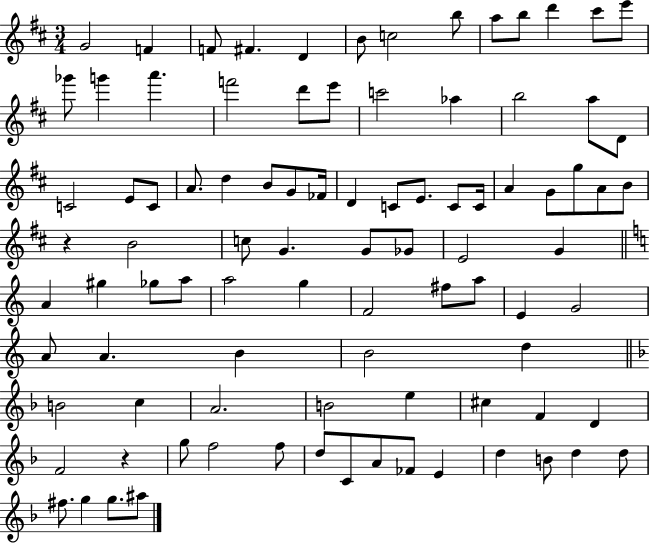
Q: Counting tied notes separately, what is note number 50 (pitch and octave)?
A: A4